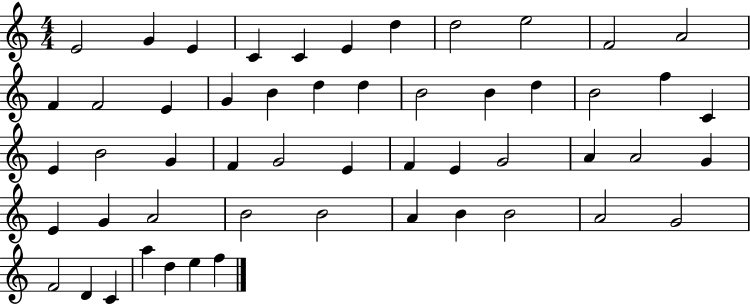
{
  \clef treble
  \numericTimeSignature
  \time 4/4
  \key c \major
  e'2 g'4 e'4 | c'4 c'4 e'4 d''4 | d''2 e''2 | f'2 a'2 | \break f'4 f'2 e'4 | g'4 b'4 d''4 d''4 | b'2 b'4 d''4 | b'2 f''4 c'4 | \break e'4 b'2 g'4 | f'4 g'2 e'4 | f'4 e'4 g'2 | a'4 a'2 g'4 | \break e'4 g'4 a'2 | b'2 b'2 | a'4 b'4 b'2 | a'2 g'2 | \break f'2 d'4 c'4 | a''4 d''4 e''4 f''4 | \bar "|."
}